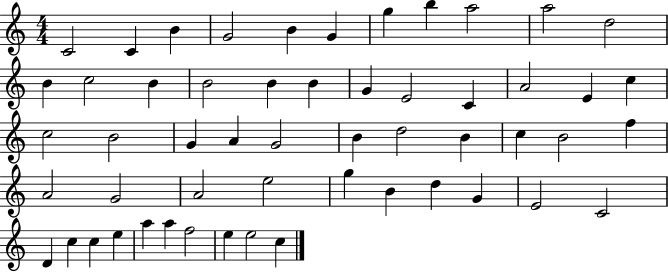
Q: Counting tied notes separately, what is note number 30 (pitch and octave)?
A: D5